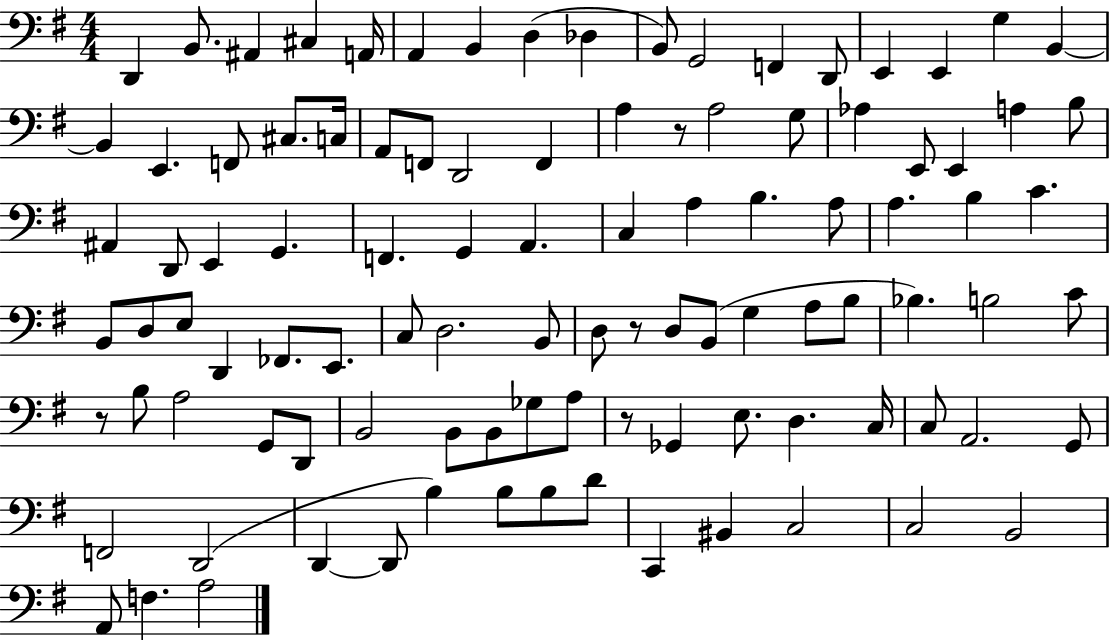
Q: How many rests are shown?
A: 4